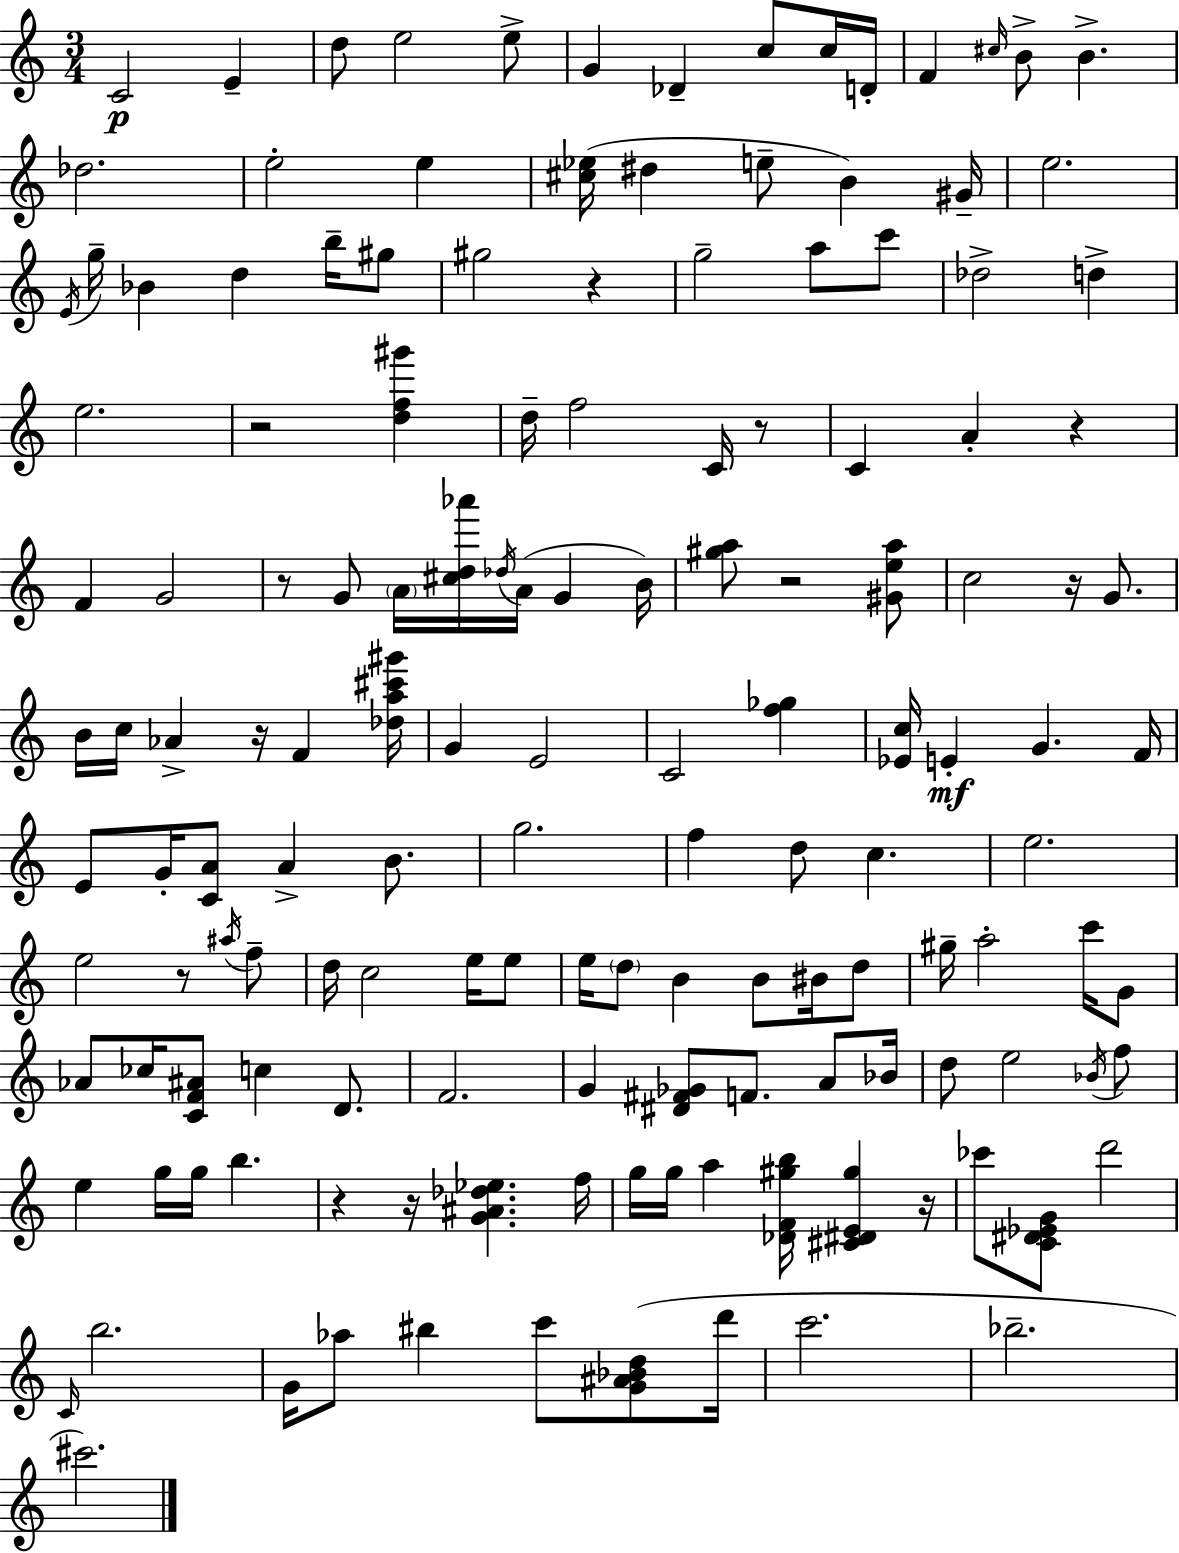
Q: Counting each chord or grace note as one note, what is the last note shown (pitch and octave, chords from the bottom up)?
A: C#6